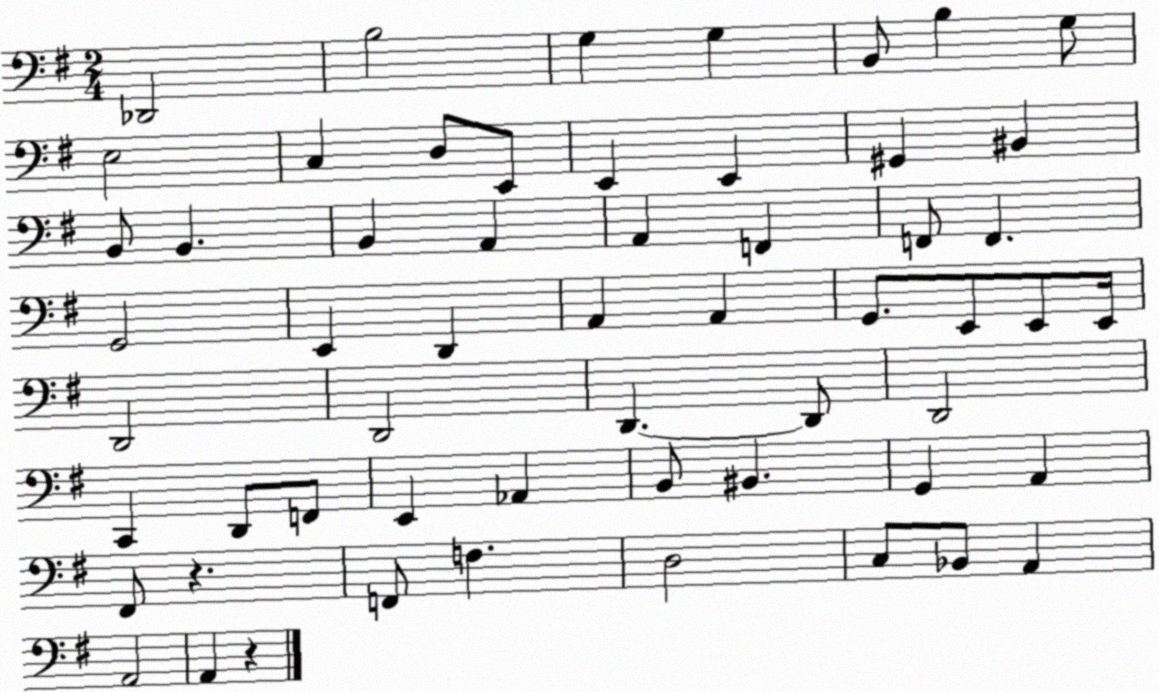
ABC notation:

X:1
T:
M:2/4
L:1/8
K:G clef=bass
_D,,4 | B,4 | G,2 G,2 | B,, B,2 G, |
E,4 | C,2 D, E,, | E,,2 E,,2 | ^G,,2 ^B,,2 |
B,, B,,3 | B,,2 A,,2 | A,,2 =F,,2 | =F,, =F,,3 |
G,,4 | E,,2 D,,2 | A,,2 A,,2 | G,,3/2 E,, E,, E,,/2 |
D,,4 | D,,4 | D,,3- D,, | D,,4 |
C,,2 D,, =F,, | E,,2 _A,,2 | B,, ^B,,3 | G,,2 A,,2 |
F,, z3 | =F,, =F,3 | D,4 | C, _B,, A,,2 |
A,,4 | A,,2 z2 |]